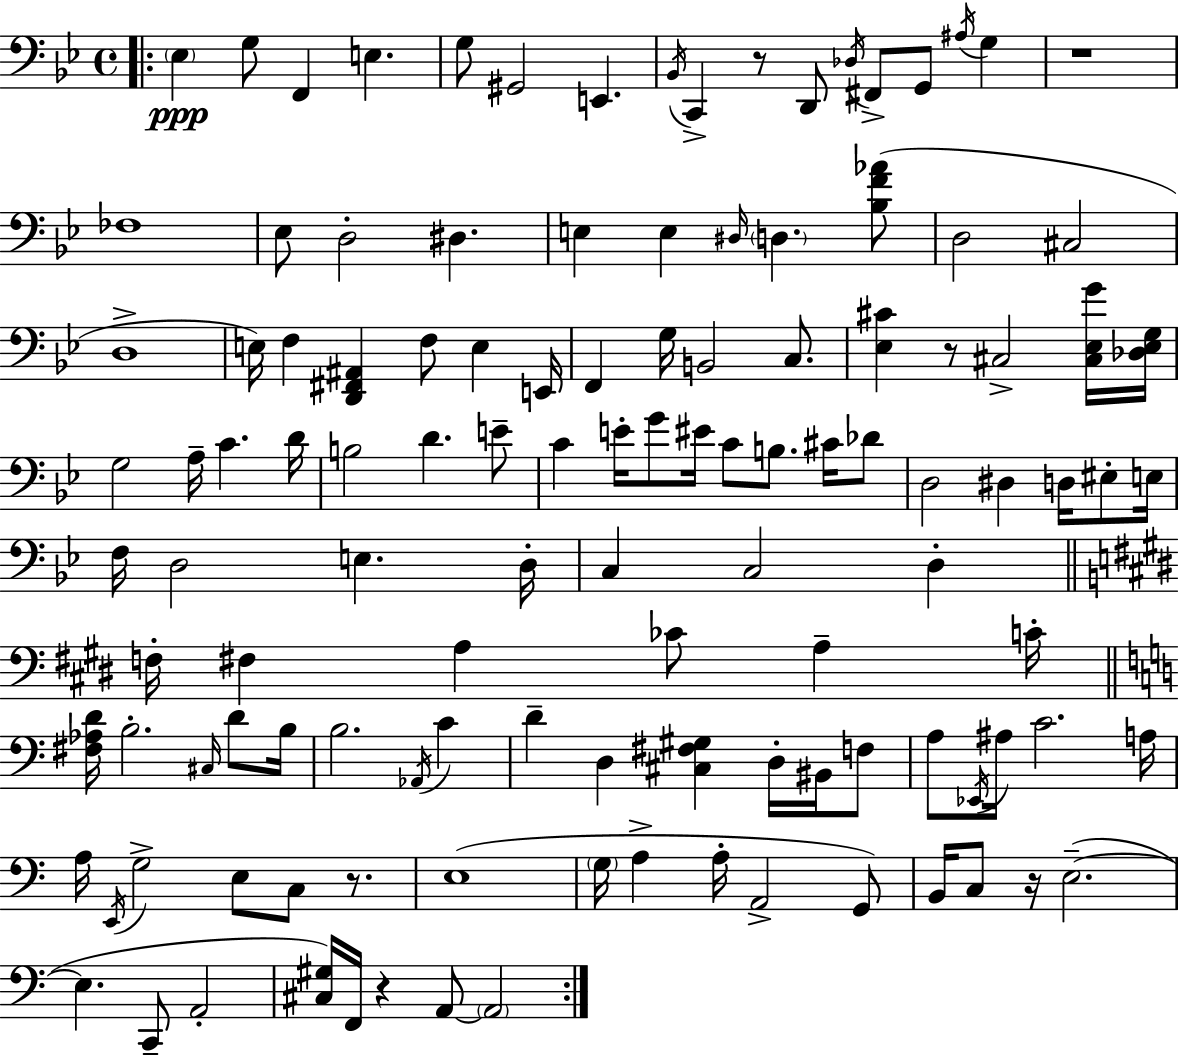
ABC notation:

X:1
T:
M:C
L:1/8
K:Bb clef=bass
|: !ppp!E,2 G, F,,2 =E,3 | G, ^G,,4 =E,,3 | {/B,,/2} !accent!C,,2 z D,, {/_D,/2} !accent!^F,, G,, {/^A,/2} G,2 | z8 |
_F,8 | E, .D,4 ^D,3 | =E,2 =E,2 {^D,/2} =D,3 ([B,F_A] | D,4 ^C,4 |
!accent!D,8 | =E,/2) F,2 [D,,^F,,^A,,]2 =F, =E,2 =E,,/2 | F,,2 G,/2 =B,,4 C,3/2 | [E,^C]2 z !accent!^C,4 [^C,E,G]/2 [_D,E,G,]/2 |
G,4 !tenuto!A,/2 C3 D/2 | =B,4 D3 !tenuto!=E | C2 .=E/2 G ^E/2 C =B,3/2 ^C/2 _D | D,4 ^D,2 =D,/2 .^E, =E,/2 |
F,/2 D,4 =E,3 .D,/2 | C,2 C,4 .D,2 ||
K:E clef=bass
.=F,/2 ^F,2 A,2 _C !tenuto!A,2 .=C/2 ||
K:Am clef=bass
[^F,_A,D]/2 .B,6 {^C,/2} D B,/2 | B,6 {/_A,,/2} C2 | !tenuto!D2 D,2 [^C,^F,^G,]2 .D,/2 ^B,,/2 =F, | A, {/_E,,/2} ^A,/2 C6 =A,/2 |
A,/2 {/E,,/2} !accent!G,4 E, C, z3/2 | (E,8 | G,/2 !accent!A,2 .A,/2 !accent!A,,4 G,,) | B,,/2 C, z/2 (!tenuto!E,6- |
E,3 !tenuto!C,, .A,,4 | [^C,^G,]/2) F,,/2 z2 A,,- A,,4 :|